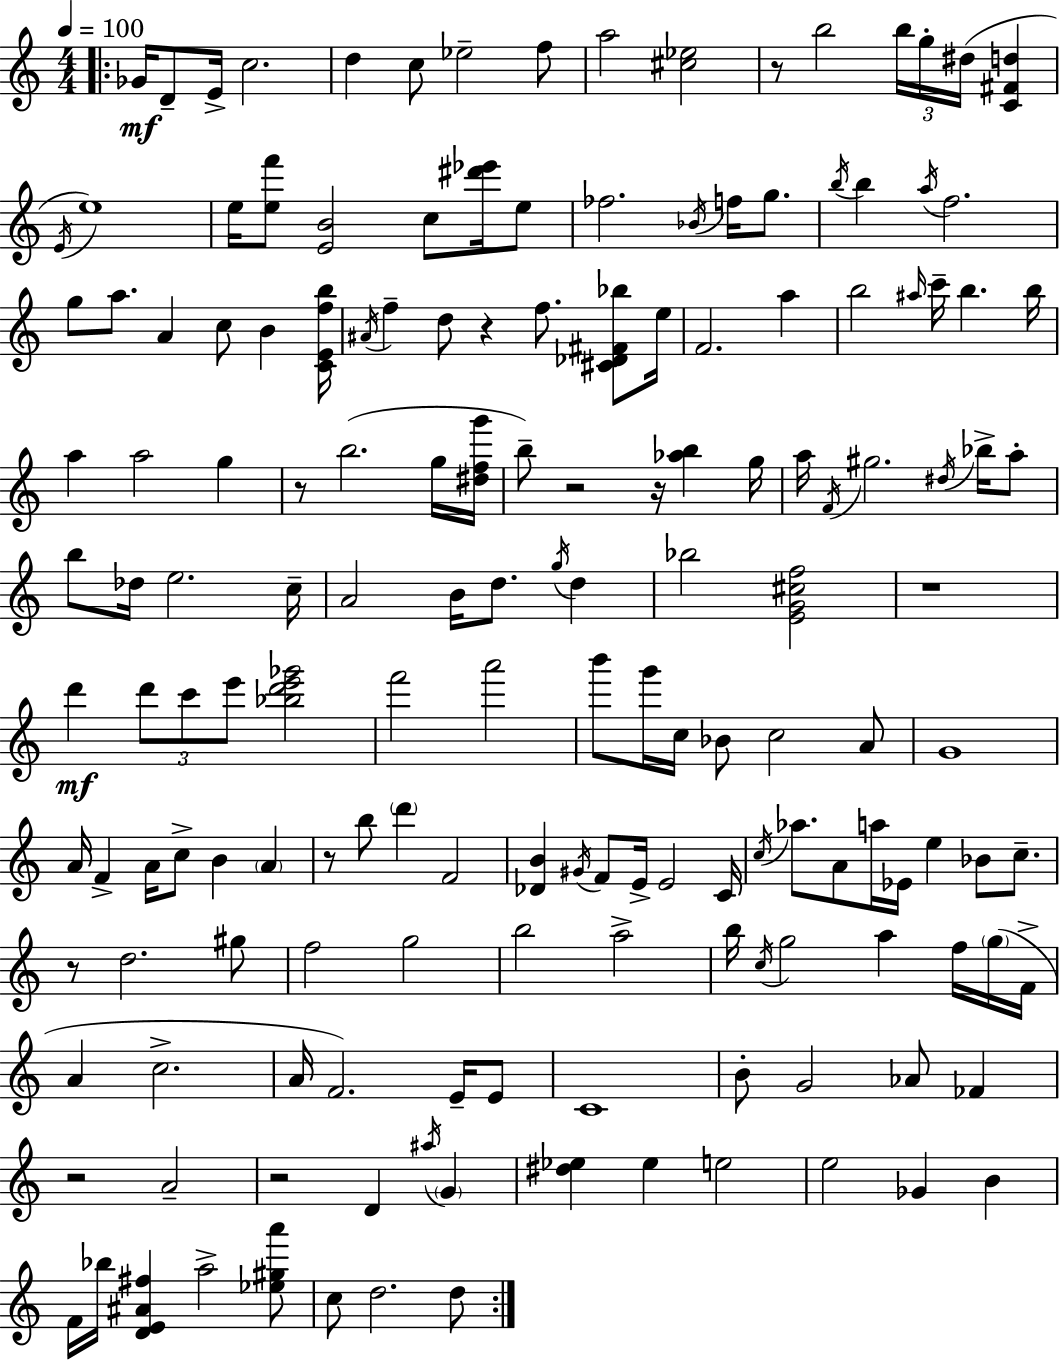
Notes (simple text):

Gb4/s D4/e E4/s C5/h. D5/q C5/e Eb5/h F5/e A5/h [C#5,Eb5]/h R/e B5/h 3(B5/s G5/s D#5/s) [C4,F#4,D5]/q {E4/s} E5/w E5/s [E5,F6]/e [E4,B4]/h C5/e [D#6,Eb6]/s E5/e Fb5/h. {Bb4/s} F5/s G5/e. {B5/s} B5/q {A5/s} F5/h. G5/e A5/e. A4/q C5/e B4/q [C4,E4,F5,B5]/s {A#4/s} F5/q D5/e R/q F5/e. [C#4,Db4,F#4,Bb5]/e E5/s F4/h. A5/q B5/h {A#5/s} C6/s B5/q. B5/s A5/q A5/h G5/q R/e B5/h. G5/s [D#5,F5,G6]/s B5/e R/h R/s [Ab5,B5]/q G5/s A5/s {F4/s} G#5/h. {D#5/s} Bb5/s A5/e B5/e Db5/s E5/h. C5/s A4/h B4/s D5/e. {G5/s} D5/q Bb5/h [E4,G4,C#5,F5]/h R/w D6/q 3(D6/e C6/e E6/e) [Bb5,D6,E6,Gb6]/h F6/h A6/h B6/e G6/s C5/s Bb4/e C5/h A4/e G4/w A4/s F4/q A4/s C5/e B4/q A4/q R/e B5/e D6/q F4/h [Db4,B4]/q {G#4/s} F4/e E4/s E4/h C4/s {C5/s} Ab5/e. A4/e A5/s Eb4/s E5/q Bb4/e C5/e. R/e D5/h. G#5/e F5/h G5/h B5/h A5/h B5/s {C5/s} G5/h A5/q F5/s G5/s F4/s A4/q C5/h. A4/s F4/h. E4/s E4/e C4/w B4/e G4/h Ab4/e Fb4/q R/h A4/h R/h D4/q {A#5/s} G4/q [D#5,Eb5]/q Eb5/q E5/h E5/h Gb4/q B4/q F4/s Bb5/s [D4,E4,A#4,F#5]/q A5/h [Eb5,G#5,A6]/e C5/e D5/h. D5/e